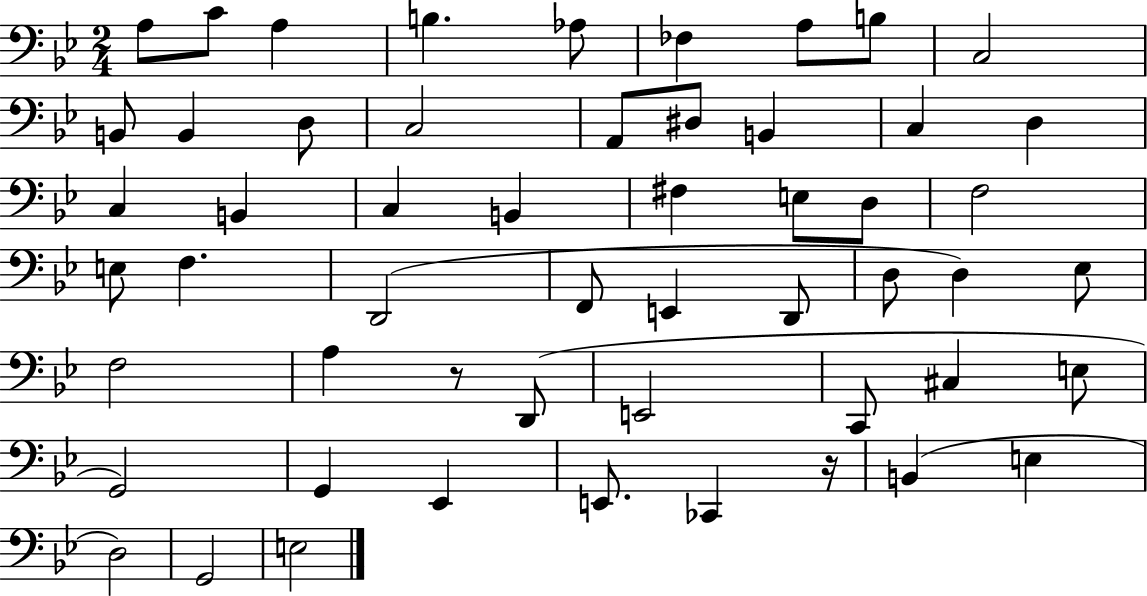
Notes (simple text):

A3/e C4/e A3/q B3/q. Ab3/e Fb3/q A3/e B3/e C3/h B2/e B2/q D3/e C3/h A2/e D#3/e B2/q C3/q D3/q C3/q B2/q C3/q B2/q F#3/q E3/e D3/e F3/h E3/e F3/q. D2/h F2/e E2/q D2/e D3/e D3/q Eb3/e F3/h A3/q R/e D2/e E2/h C2/e C#3/q E3/e G2/h G2/q Eb2/q E2/e. Cb2/q R/s B2/q E3/q D3/h G2/h E3/h